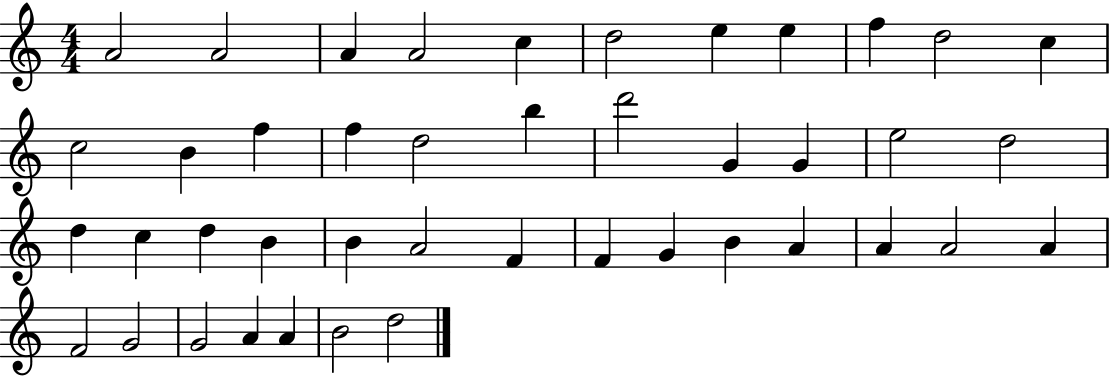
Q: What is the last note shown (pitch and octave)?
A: D5